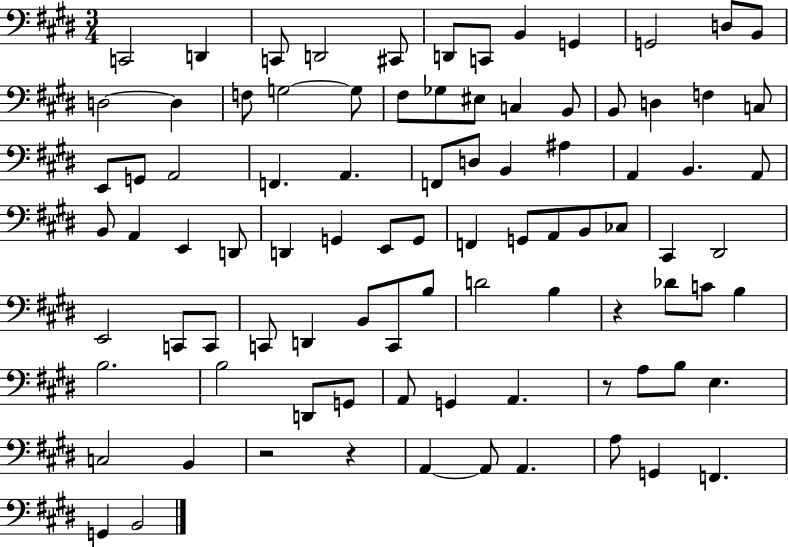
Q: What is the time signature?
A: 3/4